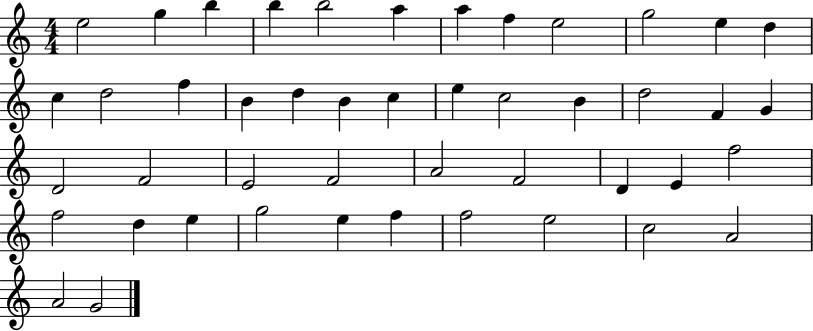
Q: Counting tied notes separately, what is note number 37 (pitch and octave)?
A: E5